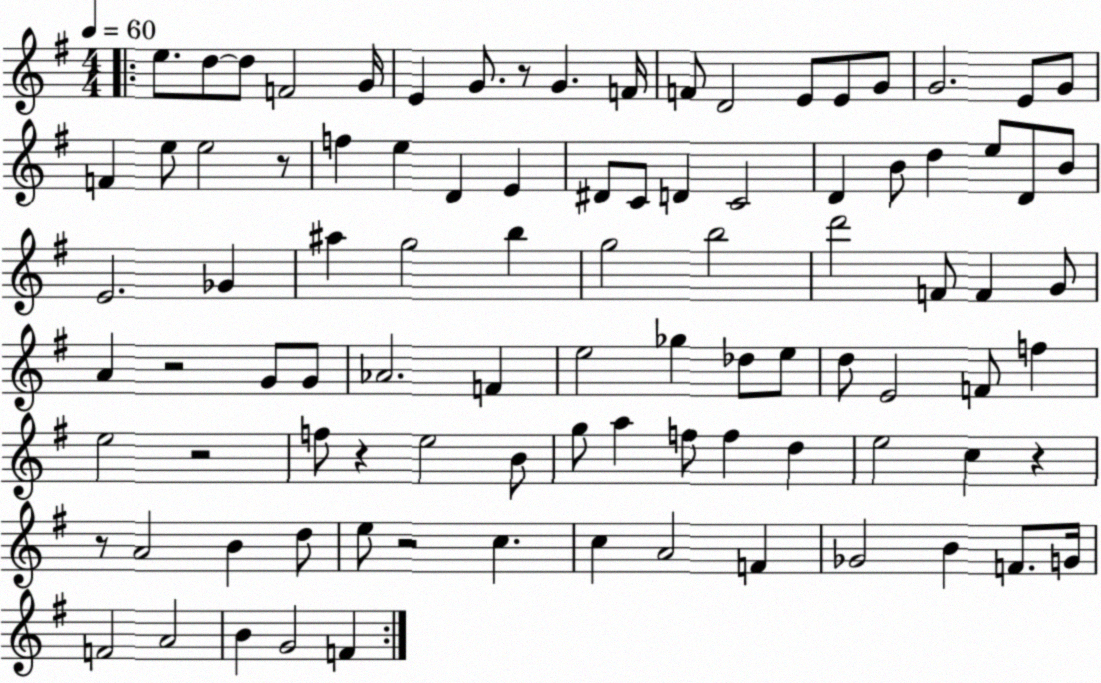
X:1
T:
M:4/4
L:1/8
Q:1/4=60
K:G
|: e3/2 d- d =F4 G/2 | E2 G3/2 z G3 =F/2 | =F D4 E E G | G6 E G |
=F2 e e4 z | =f2 e2 D2 E2 | ^D C =D2 C4 | D2 B d2 e D B |
E6 _G2 | ^a2 g4 b2 | g4 b4 | d'4 =F =F2 G |
A2 z4 G G | _A6 =F2 | e4 _g2 _d e | d E4 =F =f2 |
e4 z4 | =f z2 e4 B | g a2 =f =f2 d2 | e4 c2 z2 |
z A4 B2 d | e z4 c3 | c2 A4 =F2 | _G4 B2 =F3/2 =G/2 |
=F4 A4 | B2 G4 =F2 :|